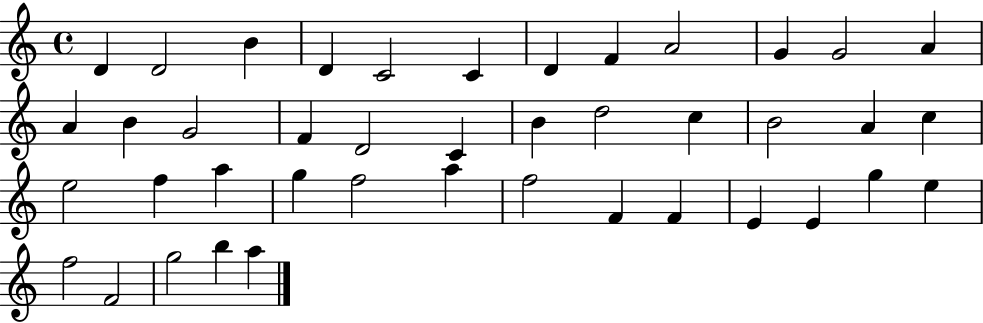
{
  \clef treble
  \time 4/4
  \defaultTimeSignature
  \key c \major
  d'4 d'2 b'4 | d'4 c'2 c'4 | d'4 f'4 a'2 | g'4 g'2 a'4 | \break a'4 b'4 g'2 | f'4 d'2 c'4 | b'4 d''2 c''4 | b'2 a'4 c''4 | \break e''2 f''4 a''4 | g''4 f''2 a''4 | f''2 f'4 f'4 | e'4 e'4 g''4 e''4 | \break f''2 f'2 | g''2 b''4 a''4 | \bar "|."
}